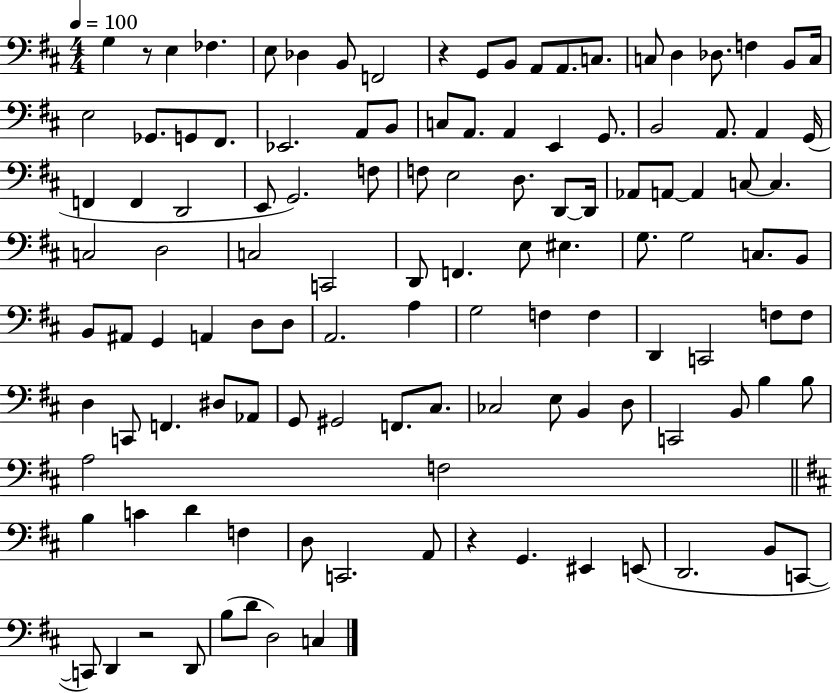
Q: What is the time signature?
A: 4/4